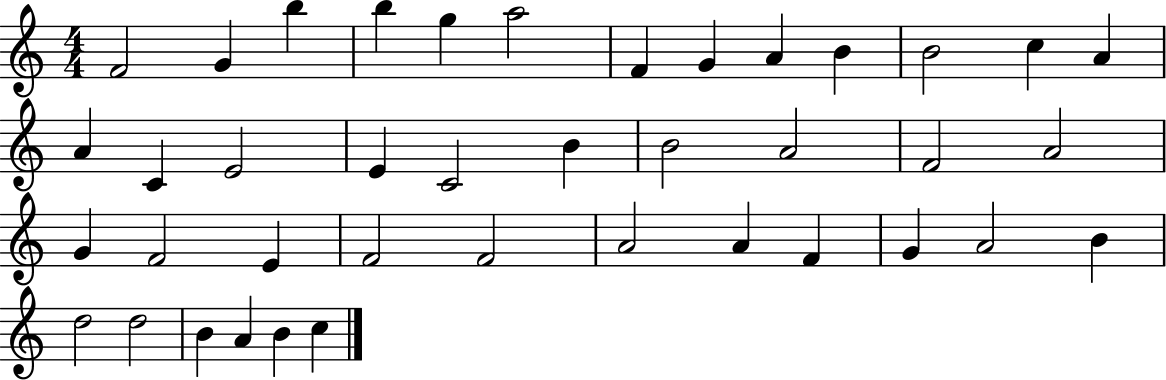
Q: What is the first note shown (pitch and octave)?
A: F4